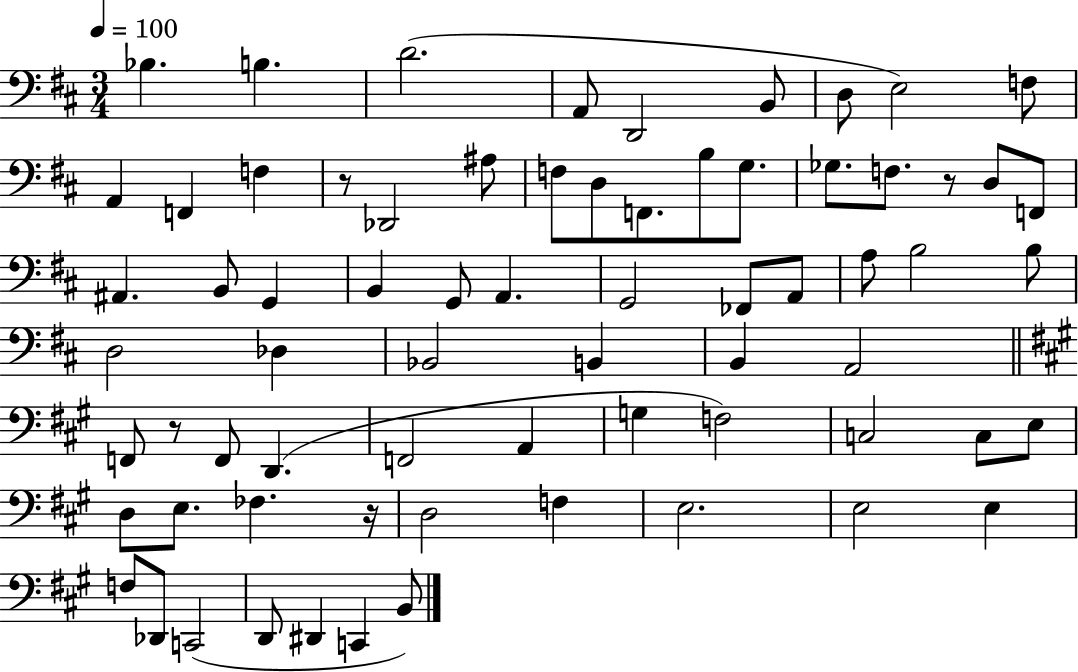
X:1
T:
M:3/4
L:1/8
Q:1/4=100
K:D clef=bass
_B,3 =B,3 | (D6 | A,, D,,4 B,, | D, E,4) =F, |
A,,2 =F,,2 =F,2 | z _D,,4 ^A, | =F, D, =F,,3/2 B, G,3/2 | _G,3/2 =F,3/2 z D, =F,, |
^A,,3 B,, G,,2 | B,,2 G,, A,,3 | G,,4 _F,, A,, | A, B,4 B, |
D,4 _D,2 | _B,,4 =B,,2 | B,,2 A,,4 ||
K:A clef=bass
=F,, z =F,, (D,,3 | =F,,4 A,,2 | =G,2 =F,4) | =C,4 =C, E, |
D, E,3/2 _F,3 z/2 | D,4 =F,2 | E,6 | E,4 E,2 |
=F, _D,, (=C,,4 | D,, ^D,,2 =C,,2 B,,) |]